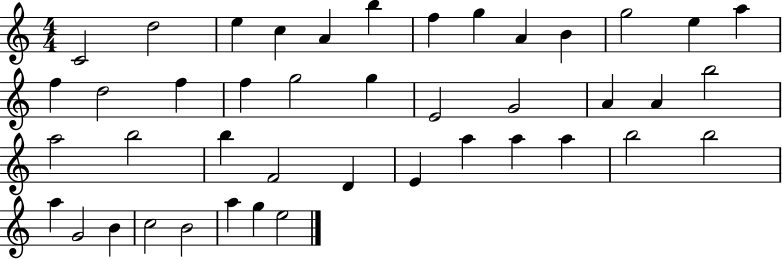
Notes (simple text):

C4/h D5/h E5/q C5/q A4/q B5/q F5/q G5/q A4/q B4/q G5/h E5/q A5/q F5/q D5/h F5/q F5/q G5/h G5/q E4/h G4/h A4/q A4/q B5/h A5/h B5/h B5/q F4/h D4/q E4/q A5/q A5/q A5/q B5/h B5/h A5/q G4/h B4/q C5/h B4/h A5/q G5/q E5/h